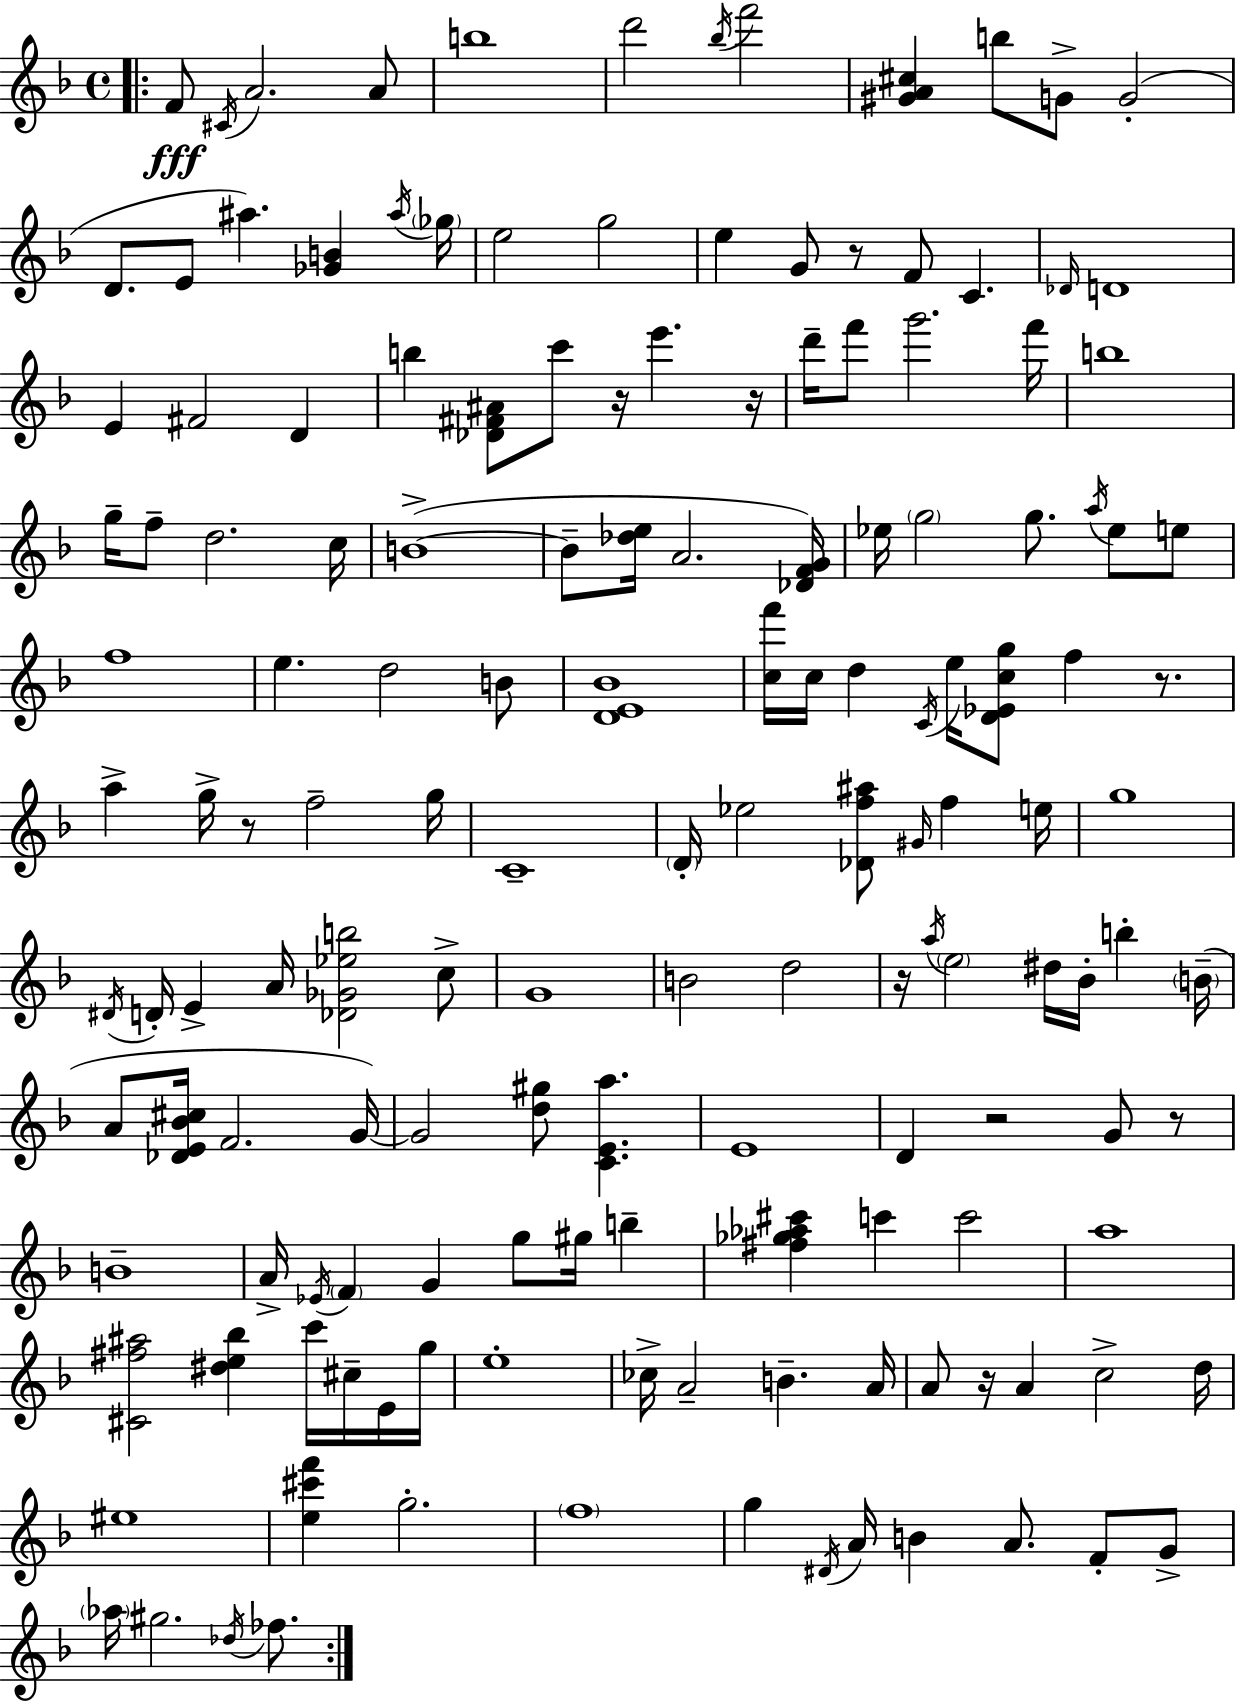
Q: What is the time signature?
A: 4/4